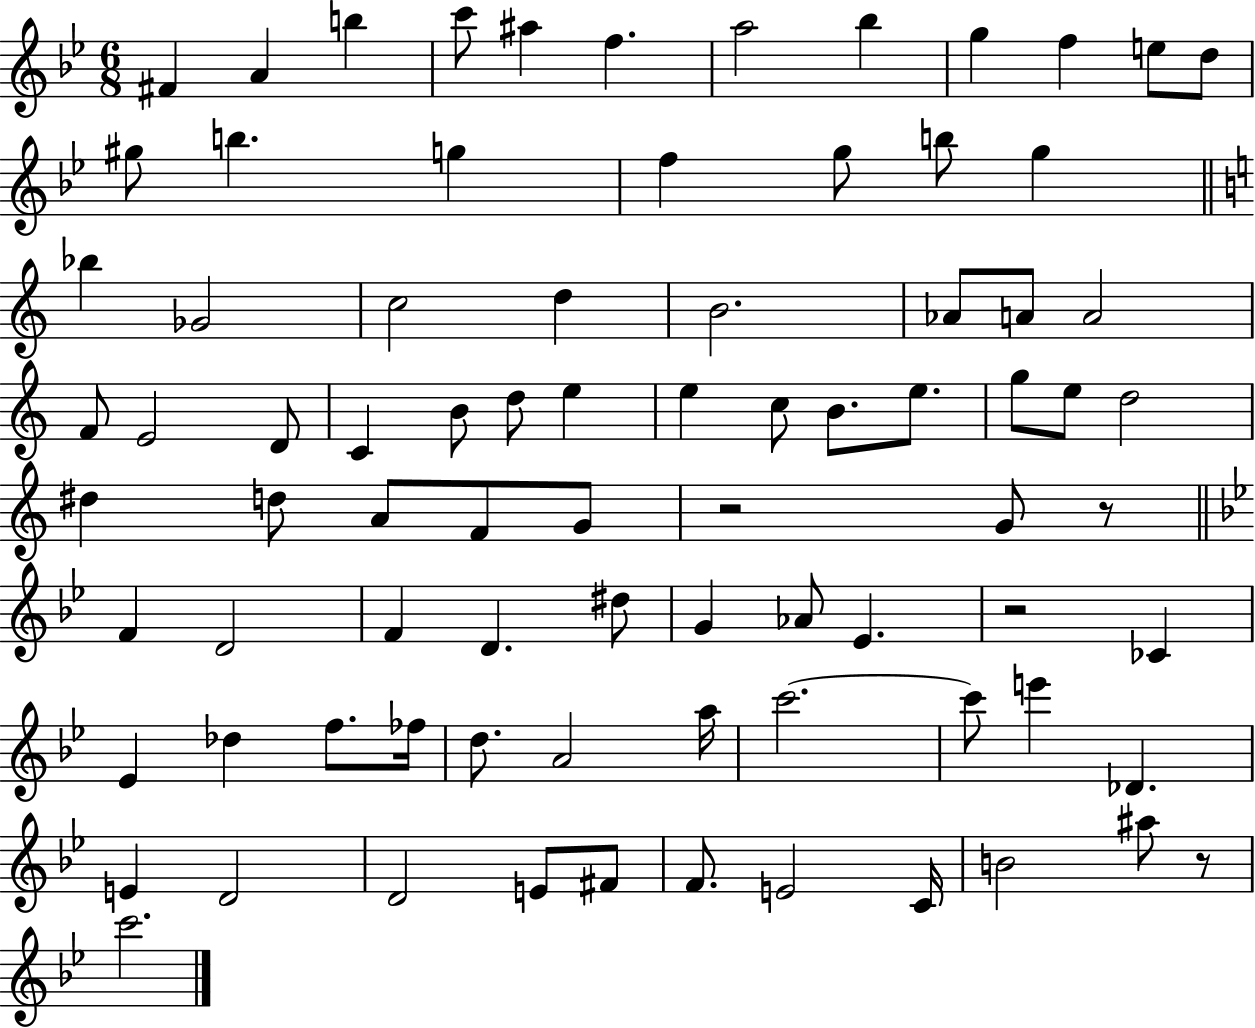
{
  \clef treble
  \numericTimeSignature
  \time 6/8
  \key bes \major
  fis'4 a'4 b''4 | c'''8 ais''4 f''4. | a''2 bes''4 | g''4 f''4 e''8 d''8 | \break gis''8 b''4. g''4 | f''4 g''8 b''8 g''4 | \bar "||" \break \key c \major bes''4 ges'2 | c''2 d''4 | b'2. | aes'8 a'8 a'2 | \break f'8 e'2 d'8 | c'4 b'8 d''8 e''4 | e''4 c''8 b'8. e''8. | g''8 e''8 d''2 | \break dis''4 d''8 a'8 f'8 g'8 | r2 g'8 r8 | \bar "||" \break \key bes \major f'4 d'2 | f'4 d'4. dis''8 | g'4 aes'8 ees'4. | r2 ces'4 | \break ees'4 des''4 f''8. fes''16 | d''8. a'2 a''16 | c'''2.~ | c'''8 e'''4 des'4. | \break e'4 d'2 | d'2 e'8 fis'8 | f'8. e'2 c'16 | b'2 ais''8 r8 | \break c'''2. | \bar "|."
}